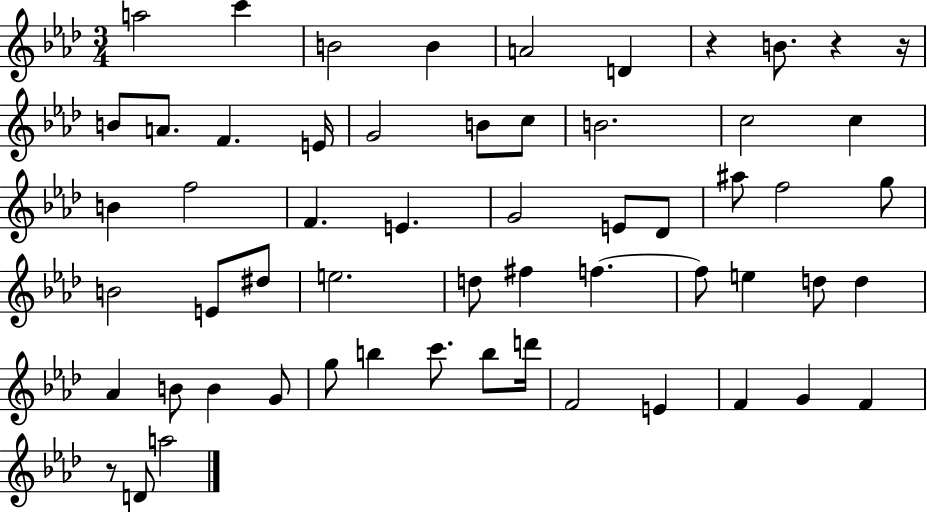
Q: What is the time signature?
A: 3/4